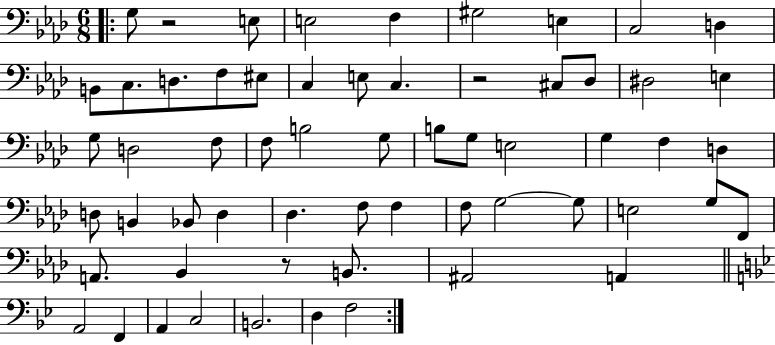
G3/e R/h E3/e E3/h F3/q G#3/h E3/q C3/h D3/q B2/e C3/e. D3/e. F3/e E#3/e C3/q E3/e C3/q. R/h C#3/e Db3/e D#3/h E3/q G3/e D3/h F3/e F3/e B3/h G3/e B3/e G3/e E3/h G3/q F3/q D3/q D3/e B2/q Bb2/e D3/q Db3/q. F3/e F3/q F3/e G3/h G3/e E3/h G3/e F2/e A2/e. Bb2/q R/e B2/e. A#2/h A2/q A2/h F2/q A2/q C3/h B2/h. D3/q F3/h